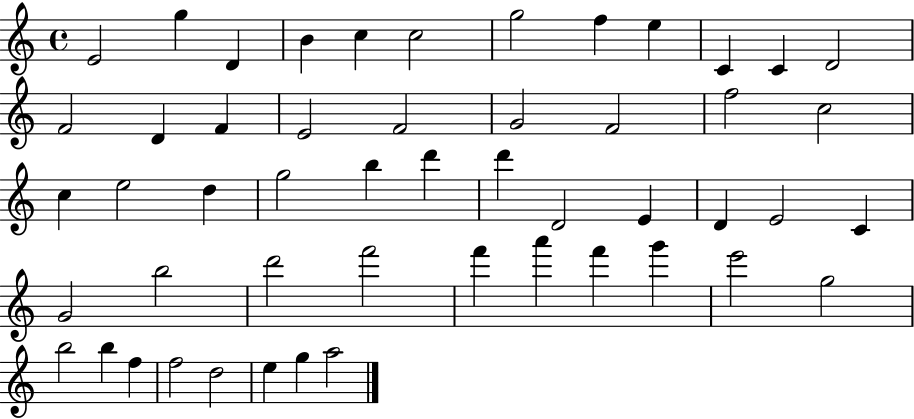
E4/h G5/q D4/q B4/q C5/q C5/h G5/h F5/q E5/q C4/q C4/q D4/h F4/h D4/q F4/q E4/h F4/h G4/h F4/h F5/h C5/h C5/q E5/h D5/q G5/h B5/q D6/q D6/q D4/h E4/q D4/q E4/h C4/q G4/h B5/h D6/h F6/h F6/q A6/q F6/q G6/q E6/h G5/h B5/h B5/q F5/q F5/h D5/h E5/q G5/q A5/h